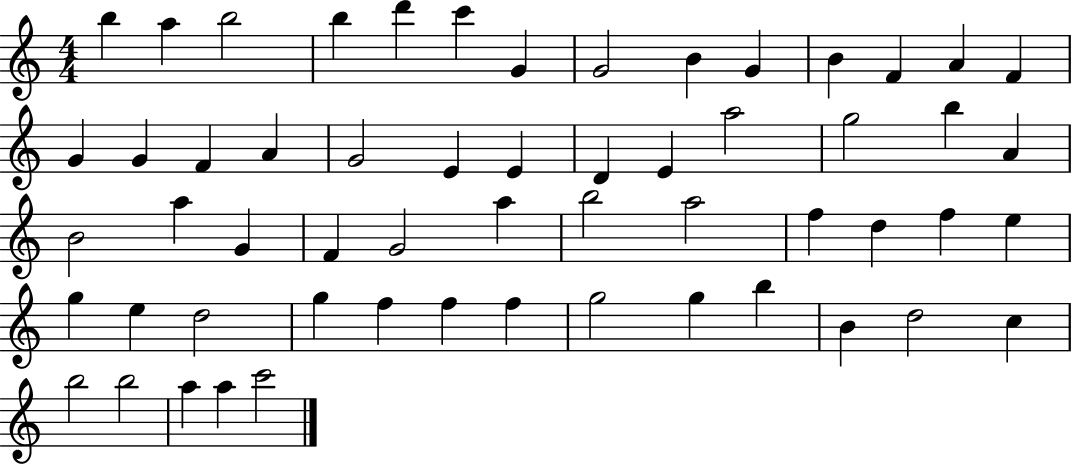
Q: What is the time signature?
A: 4/4